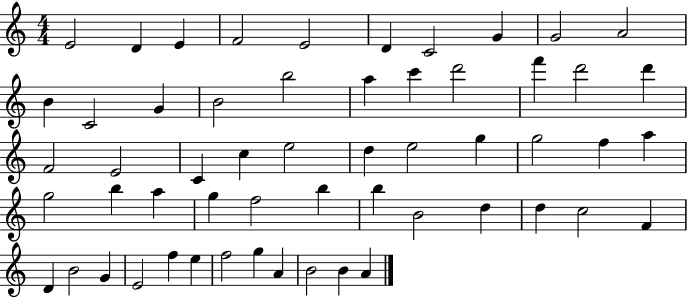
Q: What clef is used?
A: treble